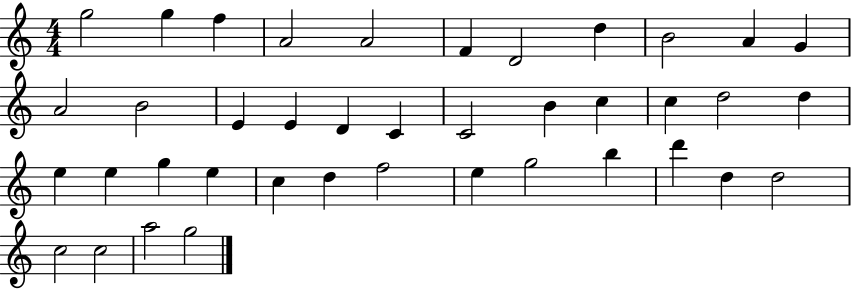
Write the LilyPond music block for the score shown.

{
  \clef treble
  \numericTimeSignature
  \time 4/4
  \key c \major
  g''2 g''4 f''4 | a'2 a'2 | f'4 d'2 d''4 | b'2 a'4 g'4 | \break a'2 b'2 | e'4 e'4 d'4 c'4 | c'2 b'4 c''4 | c''4 d''2 d''4 | \break e''4 e''4 g''4 e''4 | c''4 d''4 f''2 | e''4 g''2 b''4 | d'''4 d''4 d''2 | \break c''2 c''2 | a''2 g''2 | \bar "|."
}